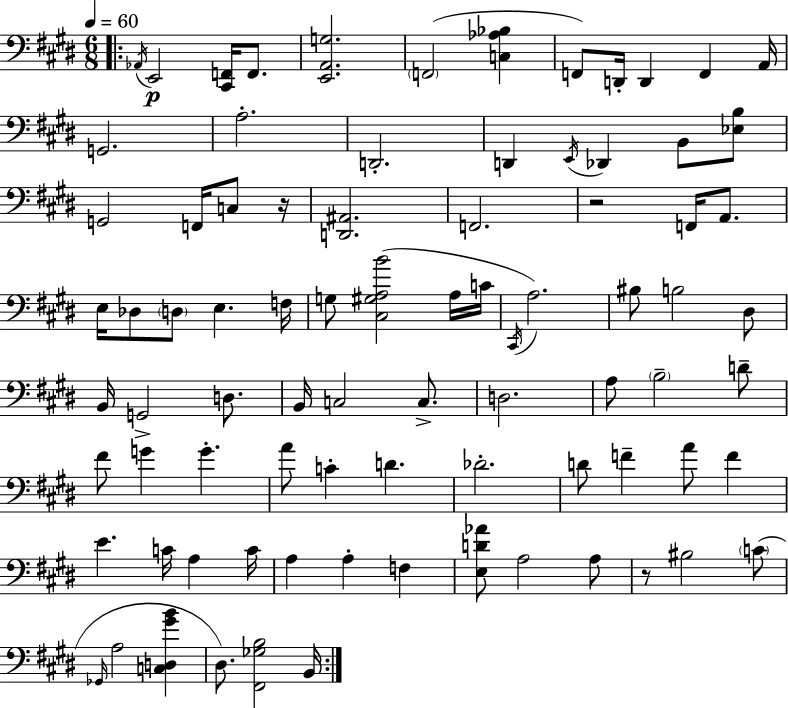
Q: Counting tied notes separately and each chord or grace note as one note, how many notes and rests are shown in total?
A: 83